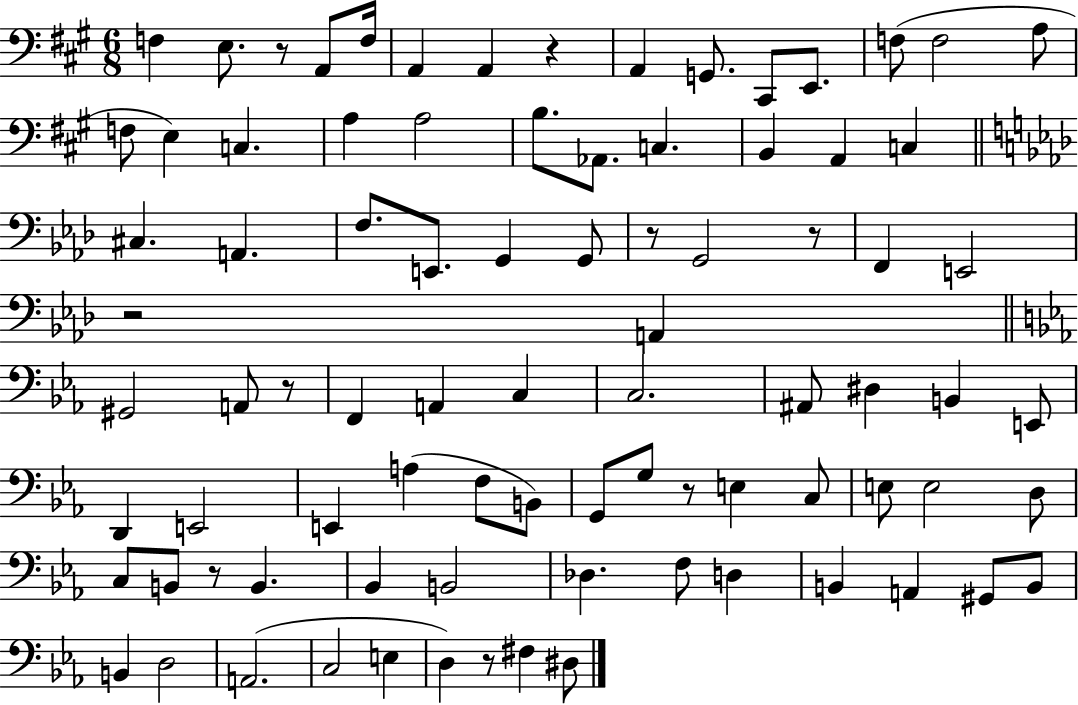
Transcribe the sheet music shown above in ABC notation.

X:1
T:
M:6/8
L:1/8
K:A clef=bass
=F,2 E,3/2 z A,, =F,/2 | A,,2 A,,2 z2 | A,,2 =G,,3/2 C,, E,,3/2 | (=F, =F,4 A, |
=F, E,2) =C,3 | A,2 A,4 | B,3/2 _A,,3/2 =C,3 | B,,2 A,,2 =C,2 ||
K:Fm clef=bass
^C,3 =A,,3 | F,3/2 =E,,3/2 G,,2 G,, | z G,,4 z | F,,2 =E,,4 |
z4 =A,,2 ||
K:Eb clef=bass
^G,,4 =A,, z | F,,2 =A,,2 C,2 | C,6 | ^A,, ^D,2 =B,,2 =E,, |
D,,2 =E,,4 | =E,,2 (=A,2 F, =B,,) | G,, G, z =E,2 C, | =E, =E,4 D, |
C, =B,, z =B,,3 | B,,2 =B,,4 | _D,3 F, =D,2 | =B,,2 =A,,2 ^G,, =B,, |
=B,,2 D,4 | (=A,,6 | C,4 =E,2 | D,2) z ^F,2 ^D, |]